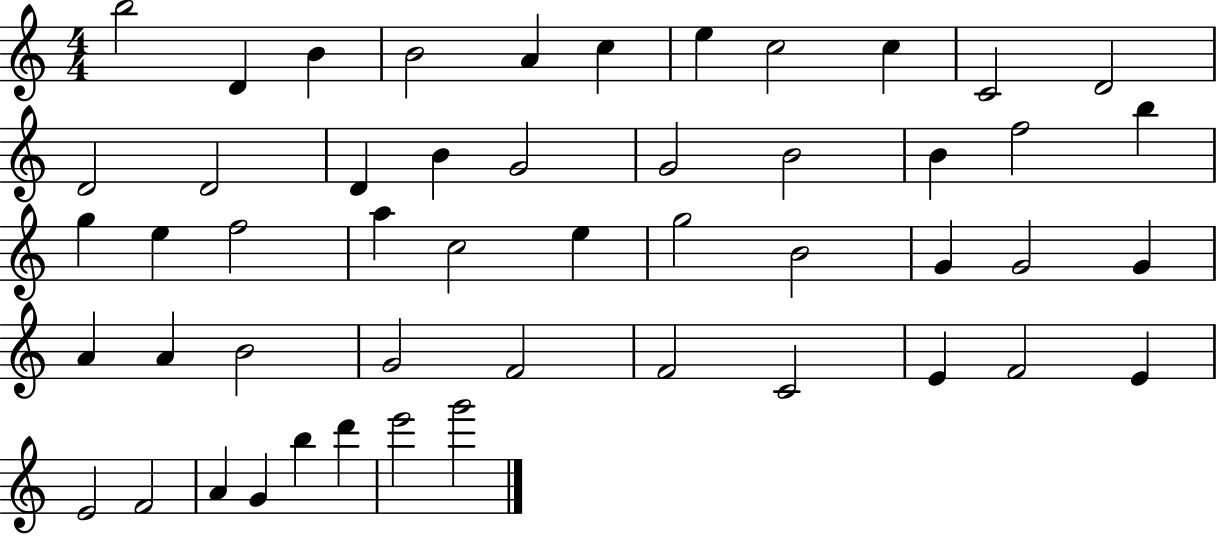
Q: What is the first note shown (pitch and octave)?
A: B5